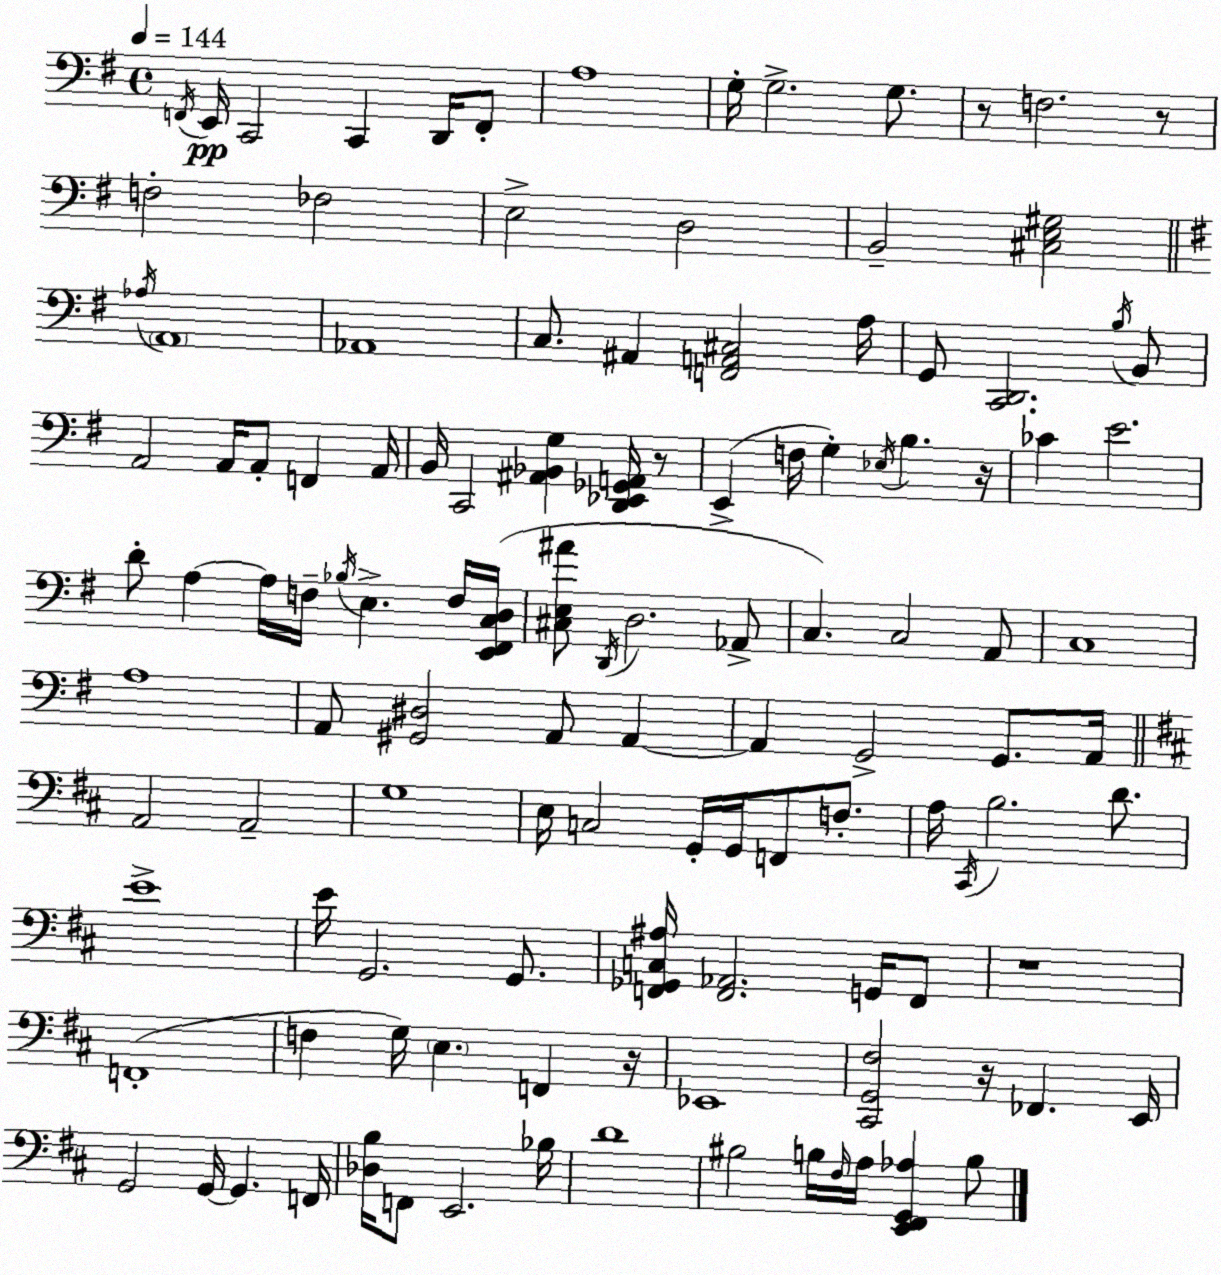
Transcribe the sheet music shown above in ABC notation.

X:1
T:
M:C
L:1/8
Q:1/4=144
K:G clef=bass
{/=F,,/2} !pp!E,,/2 C,,4 C,,2 D,,/2 .=F,, | A,8 | .G,/2 !accent!G,6 G,3/2 | z =F,6 z |
.=F,4 _F,4 | !accent!E,4 D,4 | !tenuto!B,,4 [^C,E,^G,]4 ||
K:G clef=bass
{/_A,/2} =A,,8 | _A,,8 | C,3/2 ^A,,2 [=F,,=A,,^C,]4 =A,/2 | G,, [C,,D,,]6 {/B,/2} B,, |
A,,4 A,,/2 .A,, =F,,2 A,,/2 | B,,/2 C,,4 [^A,,_B,,G,]2 [D,,_E,,_G,,=A,,]/2 z | (!accent!E,,2 =F,/2 .G,2) {/_E,/2} B,3 z/2 | _C2 E6 |
.D A,2- A,/2 !tenuto!=F,/2 {/_B,/2} !accent!E,3 =F,/2 ([E,,^F,,C,D,]/2 | [^C,E,^A] {/D,,/2} D,6 !accent!_A,, | C,3) C,4 A,, | C,8 |
A,8 | A,, [^G,,^D,]4 A,, A,,2- | A,,2 !accent!G,,4 G,,3/2 A,,/2 ||
K:Bm clef=bass
A,,4 !tenuto!A,,4 | G,8 | E,/2 =C,4 .G,,/2 G,,/2 =F,, .=F,3/2 | A,/2 {/C,,/2} B,6 D3/2 |
!accent!E8 | E/2 G,,6 G,,3/2 | [=F,,_G,,=C,^A,]/2 [=F,,_A,,]6 =G,,/2 =F,, | z8 |
(.=F,,8 | =F,2 G,/2) E,3 =F,,2 z/2 | _E,,8 | [C,,G,,F,]4 z/2 _F,,3 E,,/2 |
G,,4 G,,/2- G,,3 =F,,/2 | [_D,B,]/2 =F,, E,,6 _B,/2 | D8 | ^B,4 =B,/2 {F,/2} A,/2 [E,,F,,G,,_A,]2 =B, |]